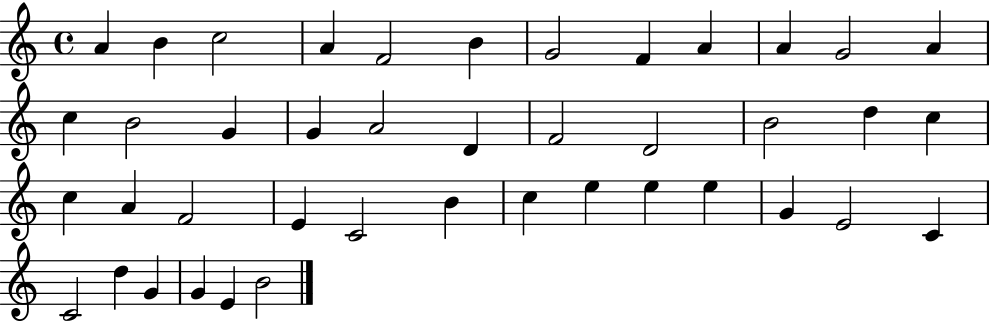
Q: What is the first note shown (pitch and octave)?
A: A4